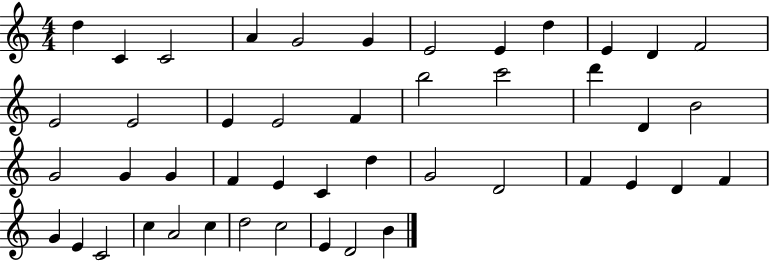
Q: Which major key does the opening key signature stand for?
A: C major